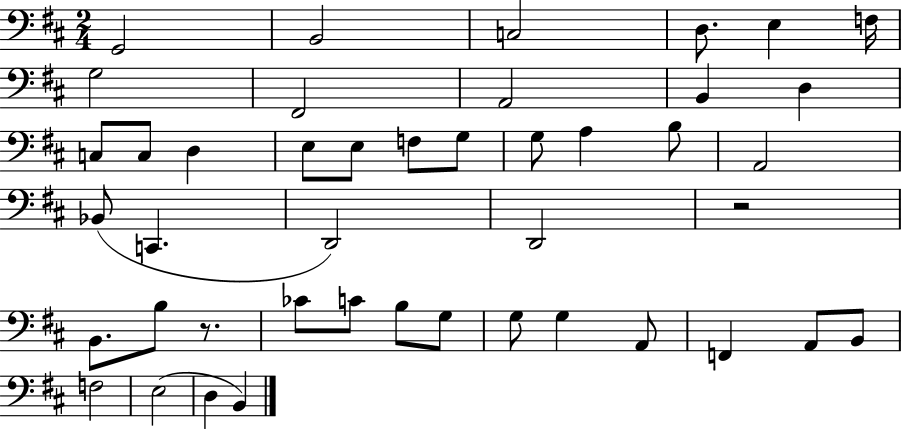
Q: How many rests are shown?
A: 2